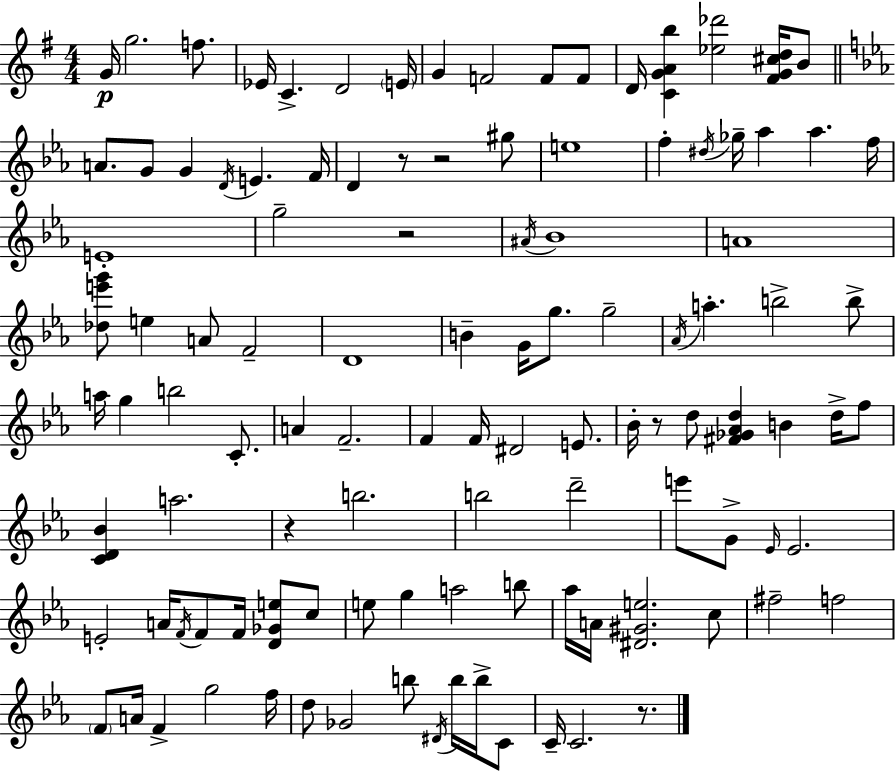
{
  \clef treble
  \numericTimeSignature
  \time 4/4
  \key e \minor
  g'16\p g''2. f''8. | ees'16 c'4.-> d'2 \parenthesize e'16 | g'4 f'2 f'8 f'8 | d'16 <c' g' a' b''>4 <ees'' des'''>2 <fis' g' cis'' d''>16 b'8 | \break \bar "||" \break \key ees \major a'8. g'8 g'4 \acciaccatura { d'16 } e'4. f'16 | d'4 r8 r2 gis''8 | e''1 | f''4-. \acciaccatura { dis''16 } ges''16-- aes''4 aes''4. f''16 | \break e'1-. | g''2-- r2 | \acciaccatura { ais'16 } bes'1 | a'1 | \break <des'' e''' g'''>8 e''4 a'8 f'2-- | d'1 | b'4-- g'16 g''8. g''2-- | \acciaccatura { aes'16 } a''4.-. b''2-> b''8-> | \break a''16 g''4 b''2 c'8.-. | a'4 f'2.-- | f'4 f'16 dis'2 e'8. | bes'16-. r8 d''8 <fis' ges' aes' d''>4 b'4 d''16-> f''8 | \break <c' d' bes'>4 a''2. | r4 b''2. | b''2 d'''2-- | e'''8 g'8-> \grace { ees'16 } ees'2. | \break e'2-. a'16 \acciaccatura { f'16 } f'8 f'16 <d' ges' e''>8 c''8 | e''8 g''4 a''2 b''8 | aes''16 a'16 <dis' gis' e''>2. c''8 | fis''2-- f''2 | \break \parenthesize f'8 a'16 f'4-> g''2 f''16 | d''8 ges'2 b''8 \acciaccatura { dis'16 } b''16 b''16-> c'8 | c'16-- c'2. r8. | \bar "|."
}